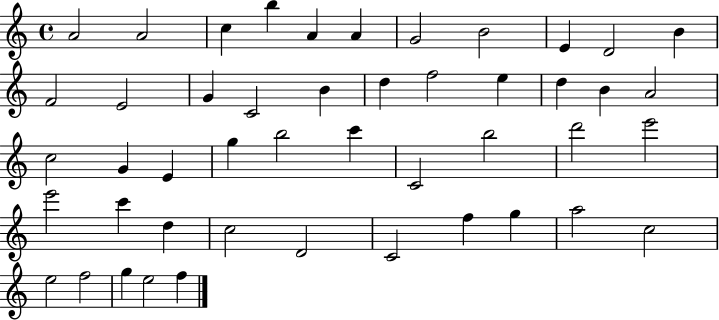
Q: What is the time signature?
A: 4/4